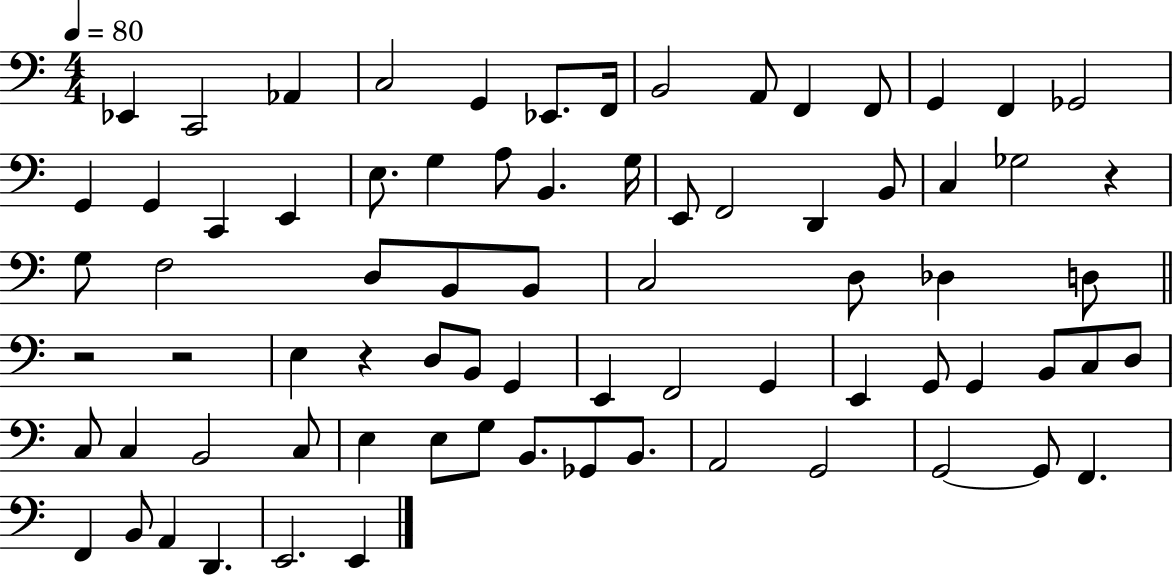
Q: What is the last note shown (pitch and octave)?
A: E2